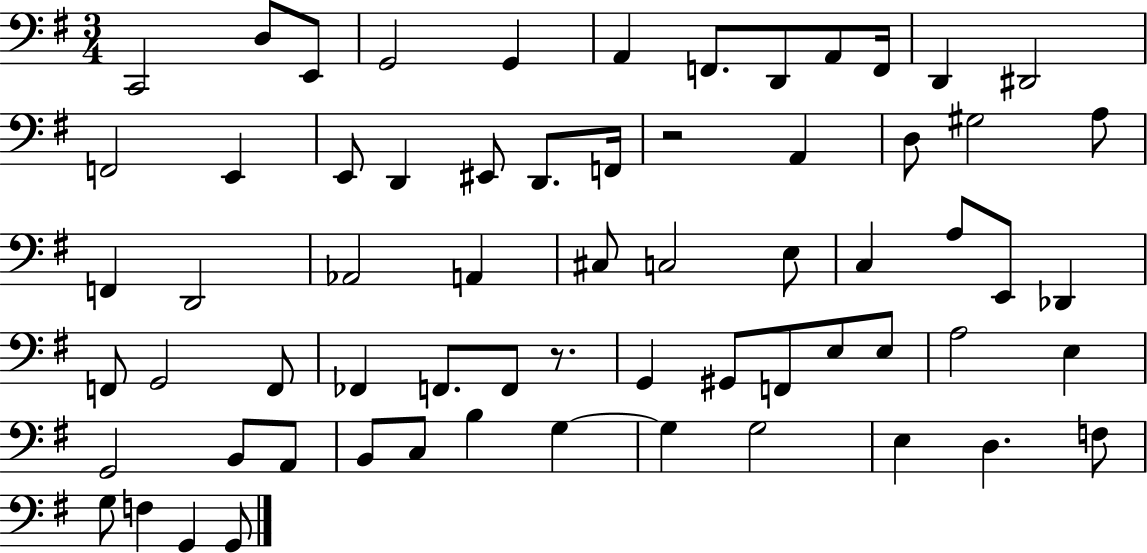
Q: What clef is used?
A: bass